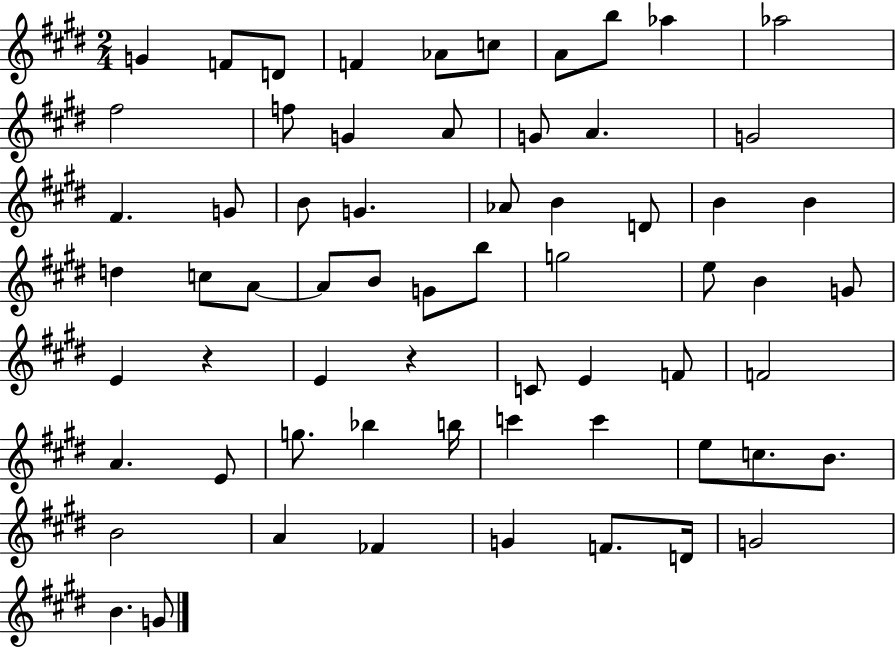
{
  \clef treble
  \numericTimeSignature
  \time 2/4
  \key e \major
  g'4 f'8 d'8 | f'4 aes'8 c''8 | a'8 b''8 aes''4 | aes''2 | \break fis''2 | f''8 g'4 a'8 | g'8 a'4. | g'2 | \break fis'4. g'8 | b'8 g'4. | aes'8 b'4 d'8 | b'4 b'4 | \break d''4 c''8 a'8~ | a'8 b'8 g'8 b''8 | g''2 | e''8 b'4 g'8 | \break e'4 r4 | e'4 r4 | c'8 e'4 f'8 | f'2 | \break a'4. e'8 | g''8. bes''4 b''16 | c'''4 c'''4 | e''8 c''8. b'8. | \break b'2 | a'4 fes'4 | g'4 f'8. d'16 | g'2 | \break b'4. g'8 | \bar "|."
}